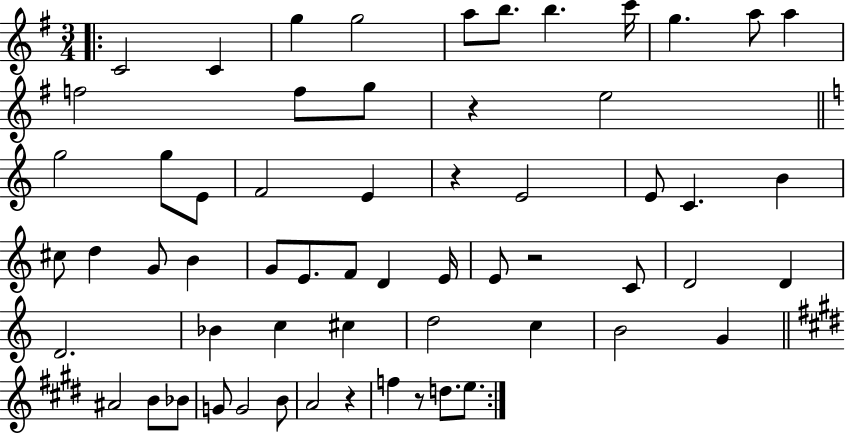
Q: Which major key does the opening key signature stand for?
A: G major